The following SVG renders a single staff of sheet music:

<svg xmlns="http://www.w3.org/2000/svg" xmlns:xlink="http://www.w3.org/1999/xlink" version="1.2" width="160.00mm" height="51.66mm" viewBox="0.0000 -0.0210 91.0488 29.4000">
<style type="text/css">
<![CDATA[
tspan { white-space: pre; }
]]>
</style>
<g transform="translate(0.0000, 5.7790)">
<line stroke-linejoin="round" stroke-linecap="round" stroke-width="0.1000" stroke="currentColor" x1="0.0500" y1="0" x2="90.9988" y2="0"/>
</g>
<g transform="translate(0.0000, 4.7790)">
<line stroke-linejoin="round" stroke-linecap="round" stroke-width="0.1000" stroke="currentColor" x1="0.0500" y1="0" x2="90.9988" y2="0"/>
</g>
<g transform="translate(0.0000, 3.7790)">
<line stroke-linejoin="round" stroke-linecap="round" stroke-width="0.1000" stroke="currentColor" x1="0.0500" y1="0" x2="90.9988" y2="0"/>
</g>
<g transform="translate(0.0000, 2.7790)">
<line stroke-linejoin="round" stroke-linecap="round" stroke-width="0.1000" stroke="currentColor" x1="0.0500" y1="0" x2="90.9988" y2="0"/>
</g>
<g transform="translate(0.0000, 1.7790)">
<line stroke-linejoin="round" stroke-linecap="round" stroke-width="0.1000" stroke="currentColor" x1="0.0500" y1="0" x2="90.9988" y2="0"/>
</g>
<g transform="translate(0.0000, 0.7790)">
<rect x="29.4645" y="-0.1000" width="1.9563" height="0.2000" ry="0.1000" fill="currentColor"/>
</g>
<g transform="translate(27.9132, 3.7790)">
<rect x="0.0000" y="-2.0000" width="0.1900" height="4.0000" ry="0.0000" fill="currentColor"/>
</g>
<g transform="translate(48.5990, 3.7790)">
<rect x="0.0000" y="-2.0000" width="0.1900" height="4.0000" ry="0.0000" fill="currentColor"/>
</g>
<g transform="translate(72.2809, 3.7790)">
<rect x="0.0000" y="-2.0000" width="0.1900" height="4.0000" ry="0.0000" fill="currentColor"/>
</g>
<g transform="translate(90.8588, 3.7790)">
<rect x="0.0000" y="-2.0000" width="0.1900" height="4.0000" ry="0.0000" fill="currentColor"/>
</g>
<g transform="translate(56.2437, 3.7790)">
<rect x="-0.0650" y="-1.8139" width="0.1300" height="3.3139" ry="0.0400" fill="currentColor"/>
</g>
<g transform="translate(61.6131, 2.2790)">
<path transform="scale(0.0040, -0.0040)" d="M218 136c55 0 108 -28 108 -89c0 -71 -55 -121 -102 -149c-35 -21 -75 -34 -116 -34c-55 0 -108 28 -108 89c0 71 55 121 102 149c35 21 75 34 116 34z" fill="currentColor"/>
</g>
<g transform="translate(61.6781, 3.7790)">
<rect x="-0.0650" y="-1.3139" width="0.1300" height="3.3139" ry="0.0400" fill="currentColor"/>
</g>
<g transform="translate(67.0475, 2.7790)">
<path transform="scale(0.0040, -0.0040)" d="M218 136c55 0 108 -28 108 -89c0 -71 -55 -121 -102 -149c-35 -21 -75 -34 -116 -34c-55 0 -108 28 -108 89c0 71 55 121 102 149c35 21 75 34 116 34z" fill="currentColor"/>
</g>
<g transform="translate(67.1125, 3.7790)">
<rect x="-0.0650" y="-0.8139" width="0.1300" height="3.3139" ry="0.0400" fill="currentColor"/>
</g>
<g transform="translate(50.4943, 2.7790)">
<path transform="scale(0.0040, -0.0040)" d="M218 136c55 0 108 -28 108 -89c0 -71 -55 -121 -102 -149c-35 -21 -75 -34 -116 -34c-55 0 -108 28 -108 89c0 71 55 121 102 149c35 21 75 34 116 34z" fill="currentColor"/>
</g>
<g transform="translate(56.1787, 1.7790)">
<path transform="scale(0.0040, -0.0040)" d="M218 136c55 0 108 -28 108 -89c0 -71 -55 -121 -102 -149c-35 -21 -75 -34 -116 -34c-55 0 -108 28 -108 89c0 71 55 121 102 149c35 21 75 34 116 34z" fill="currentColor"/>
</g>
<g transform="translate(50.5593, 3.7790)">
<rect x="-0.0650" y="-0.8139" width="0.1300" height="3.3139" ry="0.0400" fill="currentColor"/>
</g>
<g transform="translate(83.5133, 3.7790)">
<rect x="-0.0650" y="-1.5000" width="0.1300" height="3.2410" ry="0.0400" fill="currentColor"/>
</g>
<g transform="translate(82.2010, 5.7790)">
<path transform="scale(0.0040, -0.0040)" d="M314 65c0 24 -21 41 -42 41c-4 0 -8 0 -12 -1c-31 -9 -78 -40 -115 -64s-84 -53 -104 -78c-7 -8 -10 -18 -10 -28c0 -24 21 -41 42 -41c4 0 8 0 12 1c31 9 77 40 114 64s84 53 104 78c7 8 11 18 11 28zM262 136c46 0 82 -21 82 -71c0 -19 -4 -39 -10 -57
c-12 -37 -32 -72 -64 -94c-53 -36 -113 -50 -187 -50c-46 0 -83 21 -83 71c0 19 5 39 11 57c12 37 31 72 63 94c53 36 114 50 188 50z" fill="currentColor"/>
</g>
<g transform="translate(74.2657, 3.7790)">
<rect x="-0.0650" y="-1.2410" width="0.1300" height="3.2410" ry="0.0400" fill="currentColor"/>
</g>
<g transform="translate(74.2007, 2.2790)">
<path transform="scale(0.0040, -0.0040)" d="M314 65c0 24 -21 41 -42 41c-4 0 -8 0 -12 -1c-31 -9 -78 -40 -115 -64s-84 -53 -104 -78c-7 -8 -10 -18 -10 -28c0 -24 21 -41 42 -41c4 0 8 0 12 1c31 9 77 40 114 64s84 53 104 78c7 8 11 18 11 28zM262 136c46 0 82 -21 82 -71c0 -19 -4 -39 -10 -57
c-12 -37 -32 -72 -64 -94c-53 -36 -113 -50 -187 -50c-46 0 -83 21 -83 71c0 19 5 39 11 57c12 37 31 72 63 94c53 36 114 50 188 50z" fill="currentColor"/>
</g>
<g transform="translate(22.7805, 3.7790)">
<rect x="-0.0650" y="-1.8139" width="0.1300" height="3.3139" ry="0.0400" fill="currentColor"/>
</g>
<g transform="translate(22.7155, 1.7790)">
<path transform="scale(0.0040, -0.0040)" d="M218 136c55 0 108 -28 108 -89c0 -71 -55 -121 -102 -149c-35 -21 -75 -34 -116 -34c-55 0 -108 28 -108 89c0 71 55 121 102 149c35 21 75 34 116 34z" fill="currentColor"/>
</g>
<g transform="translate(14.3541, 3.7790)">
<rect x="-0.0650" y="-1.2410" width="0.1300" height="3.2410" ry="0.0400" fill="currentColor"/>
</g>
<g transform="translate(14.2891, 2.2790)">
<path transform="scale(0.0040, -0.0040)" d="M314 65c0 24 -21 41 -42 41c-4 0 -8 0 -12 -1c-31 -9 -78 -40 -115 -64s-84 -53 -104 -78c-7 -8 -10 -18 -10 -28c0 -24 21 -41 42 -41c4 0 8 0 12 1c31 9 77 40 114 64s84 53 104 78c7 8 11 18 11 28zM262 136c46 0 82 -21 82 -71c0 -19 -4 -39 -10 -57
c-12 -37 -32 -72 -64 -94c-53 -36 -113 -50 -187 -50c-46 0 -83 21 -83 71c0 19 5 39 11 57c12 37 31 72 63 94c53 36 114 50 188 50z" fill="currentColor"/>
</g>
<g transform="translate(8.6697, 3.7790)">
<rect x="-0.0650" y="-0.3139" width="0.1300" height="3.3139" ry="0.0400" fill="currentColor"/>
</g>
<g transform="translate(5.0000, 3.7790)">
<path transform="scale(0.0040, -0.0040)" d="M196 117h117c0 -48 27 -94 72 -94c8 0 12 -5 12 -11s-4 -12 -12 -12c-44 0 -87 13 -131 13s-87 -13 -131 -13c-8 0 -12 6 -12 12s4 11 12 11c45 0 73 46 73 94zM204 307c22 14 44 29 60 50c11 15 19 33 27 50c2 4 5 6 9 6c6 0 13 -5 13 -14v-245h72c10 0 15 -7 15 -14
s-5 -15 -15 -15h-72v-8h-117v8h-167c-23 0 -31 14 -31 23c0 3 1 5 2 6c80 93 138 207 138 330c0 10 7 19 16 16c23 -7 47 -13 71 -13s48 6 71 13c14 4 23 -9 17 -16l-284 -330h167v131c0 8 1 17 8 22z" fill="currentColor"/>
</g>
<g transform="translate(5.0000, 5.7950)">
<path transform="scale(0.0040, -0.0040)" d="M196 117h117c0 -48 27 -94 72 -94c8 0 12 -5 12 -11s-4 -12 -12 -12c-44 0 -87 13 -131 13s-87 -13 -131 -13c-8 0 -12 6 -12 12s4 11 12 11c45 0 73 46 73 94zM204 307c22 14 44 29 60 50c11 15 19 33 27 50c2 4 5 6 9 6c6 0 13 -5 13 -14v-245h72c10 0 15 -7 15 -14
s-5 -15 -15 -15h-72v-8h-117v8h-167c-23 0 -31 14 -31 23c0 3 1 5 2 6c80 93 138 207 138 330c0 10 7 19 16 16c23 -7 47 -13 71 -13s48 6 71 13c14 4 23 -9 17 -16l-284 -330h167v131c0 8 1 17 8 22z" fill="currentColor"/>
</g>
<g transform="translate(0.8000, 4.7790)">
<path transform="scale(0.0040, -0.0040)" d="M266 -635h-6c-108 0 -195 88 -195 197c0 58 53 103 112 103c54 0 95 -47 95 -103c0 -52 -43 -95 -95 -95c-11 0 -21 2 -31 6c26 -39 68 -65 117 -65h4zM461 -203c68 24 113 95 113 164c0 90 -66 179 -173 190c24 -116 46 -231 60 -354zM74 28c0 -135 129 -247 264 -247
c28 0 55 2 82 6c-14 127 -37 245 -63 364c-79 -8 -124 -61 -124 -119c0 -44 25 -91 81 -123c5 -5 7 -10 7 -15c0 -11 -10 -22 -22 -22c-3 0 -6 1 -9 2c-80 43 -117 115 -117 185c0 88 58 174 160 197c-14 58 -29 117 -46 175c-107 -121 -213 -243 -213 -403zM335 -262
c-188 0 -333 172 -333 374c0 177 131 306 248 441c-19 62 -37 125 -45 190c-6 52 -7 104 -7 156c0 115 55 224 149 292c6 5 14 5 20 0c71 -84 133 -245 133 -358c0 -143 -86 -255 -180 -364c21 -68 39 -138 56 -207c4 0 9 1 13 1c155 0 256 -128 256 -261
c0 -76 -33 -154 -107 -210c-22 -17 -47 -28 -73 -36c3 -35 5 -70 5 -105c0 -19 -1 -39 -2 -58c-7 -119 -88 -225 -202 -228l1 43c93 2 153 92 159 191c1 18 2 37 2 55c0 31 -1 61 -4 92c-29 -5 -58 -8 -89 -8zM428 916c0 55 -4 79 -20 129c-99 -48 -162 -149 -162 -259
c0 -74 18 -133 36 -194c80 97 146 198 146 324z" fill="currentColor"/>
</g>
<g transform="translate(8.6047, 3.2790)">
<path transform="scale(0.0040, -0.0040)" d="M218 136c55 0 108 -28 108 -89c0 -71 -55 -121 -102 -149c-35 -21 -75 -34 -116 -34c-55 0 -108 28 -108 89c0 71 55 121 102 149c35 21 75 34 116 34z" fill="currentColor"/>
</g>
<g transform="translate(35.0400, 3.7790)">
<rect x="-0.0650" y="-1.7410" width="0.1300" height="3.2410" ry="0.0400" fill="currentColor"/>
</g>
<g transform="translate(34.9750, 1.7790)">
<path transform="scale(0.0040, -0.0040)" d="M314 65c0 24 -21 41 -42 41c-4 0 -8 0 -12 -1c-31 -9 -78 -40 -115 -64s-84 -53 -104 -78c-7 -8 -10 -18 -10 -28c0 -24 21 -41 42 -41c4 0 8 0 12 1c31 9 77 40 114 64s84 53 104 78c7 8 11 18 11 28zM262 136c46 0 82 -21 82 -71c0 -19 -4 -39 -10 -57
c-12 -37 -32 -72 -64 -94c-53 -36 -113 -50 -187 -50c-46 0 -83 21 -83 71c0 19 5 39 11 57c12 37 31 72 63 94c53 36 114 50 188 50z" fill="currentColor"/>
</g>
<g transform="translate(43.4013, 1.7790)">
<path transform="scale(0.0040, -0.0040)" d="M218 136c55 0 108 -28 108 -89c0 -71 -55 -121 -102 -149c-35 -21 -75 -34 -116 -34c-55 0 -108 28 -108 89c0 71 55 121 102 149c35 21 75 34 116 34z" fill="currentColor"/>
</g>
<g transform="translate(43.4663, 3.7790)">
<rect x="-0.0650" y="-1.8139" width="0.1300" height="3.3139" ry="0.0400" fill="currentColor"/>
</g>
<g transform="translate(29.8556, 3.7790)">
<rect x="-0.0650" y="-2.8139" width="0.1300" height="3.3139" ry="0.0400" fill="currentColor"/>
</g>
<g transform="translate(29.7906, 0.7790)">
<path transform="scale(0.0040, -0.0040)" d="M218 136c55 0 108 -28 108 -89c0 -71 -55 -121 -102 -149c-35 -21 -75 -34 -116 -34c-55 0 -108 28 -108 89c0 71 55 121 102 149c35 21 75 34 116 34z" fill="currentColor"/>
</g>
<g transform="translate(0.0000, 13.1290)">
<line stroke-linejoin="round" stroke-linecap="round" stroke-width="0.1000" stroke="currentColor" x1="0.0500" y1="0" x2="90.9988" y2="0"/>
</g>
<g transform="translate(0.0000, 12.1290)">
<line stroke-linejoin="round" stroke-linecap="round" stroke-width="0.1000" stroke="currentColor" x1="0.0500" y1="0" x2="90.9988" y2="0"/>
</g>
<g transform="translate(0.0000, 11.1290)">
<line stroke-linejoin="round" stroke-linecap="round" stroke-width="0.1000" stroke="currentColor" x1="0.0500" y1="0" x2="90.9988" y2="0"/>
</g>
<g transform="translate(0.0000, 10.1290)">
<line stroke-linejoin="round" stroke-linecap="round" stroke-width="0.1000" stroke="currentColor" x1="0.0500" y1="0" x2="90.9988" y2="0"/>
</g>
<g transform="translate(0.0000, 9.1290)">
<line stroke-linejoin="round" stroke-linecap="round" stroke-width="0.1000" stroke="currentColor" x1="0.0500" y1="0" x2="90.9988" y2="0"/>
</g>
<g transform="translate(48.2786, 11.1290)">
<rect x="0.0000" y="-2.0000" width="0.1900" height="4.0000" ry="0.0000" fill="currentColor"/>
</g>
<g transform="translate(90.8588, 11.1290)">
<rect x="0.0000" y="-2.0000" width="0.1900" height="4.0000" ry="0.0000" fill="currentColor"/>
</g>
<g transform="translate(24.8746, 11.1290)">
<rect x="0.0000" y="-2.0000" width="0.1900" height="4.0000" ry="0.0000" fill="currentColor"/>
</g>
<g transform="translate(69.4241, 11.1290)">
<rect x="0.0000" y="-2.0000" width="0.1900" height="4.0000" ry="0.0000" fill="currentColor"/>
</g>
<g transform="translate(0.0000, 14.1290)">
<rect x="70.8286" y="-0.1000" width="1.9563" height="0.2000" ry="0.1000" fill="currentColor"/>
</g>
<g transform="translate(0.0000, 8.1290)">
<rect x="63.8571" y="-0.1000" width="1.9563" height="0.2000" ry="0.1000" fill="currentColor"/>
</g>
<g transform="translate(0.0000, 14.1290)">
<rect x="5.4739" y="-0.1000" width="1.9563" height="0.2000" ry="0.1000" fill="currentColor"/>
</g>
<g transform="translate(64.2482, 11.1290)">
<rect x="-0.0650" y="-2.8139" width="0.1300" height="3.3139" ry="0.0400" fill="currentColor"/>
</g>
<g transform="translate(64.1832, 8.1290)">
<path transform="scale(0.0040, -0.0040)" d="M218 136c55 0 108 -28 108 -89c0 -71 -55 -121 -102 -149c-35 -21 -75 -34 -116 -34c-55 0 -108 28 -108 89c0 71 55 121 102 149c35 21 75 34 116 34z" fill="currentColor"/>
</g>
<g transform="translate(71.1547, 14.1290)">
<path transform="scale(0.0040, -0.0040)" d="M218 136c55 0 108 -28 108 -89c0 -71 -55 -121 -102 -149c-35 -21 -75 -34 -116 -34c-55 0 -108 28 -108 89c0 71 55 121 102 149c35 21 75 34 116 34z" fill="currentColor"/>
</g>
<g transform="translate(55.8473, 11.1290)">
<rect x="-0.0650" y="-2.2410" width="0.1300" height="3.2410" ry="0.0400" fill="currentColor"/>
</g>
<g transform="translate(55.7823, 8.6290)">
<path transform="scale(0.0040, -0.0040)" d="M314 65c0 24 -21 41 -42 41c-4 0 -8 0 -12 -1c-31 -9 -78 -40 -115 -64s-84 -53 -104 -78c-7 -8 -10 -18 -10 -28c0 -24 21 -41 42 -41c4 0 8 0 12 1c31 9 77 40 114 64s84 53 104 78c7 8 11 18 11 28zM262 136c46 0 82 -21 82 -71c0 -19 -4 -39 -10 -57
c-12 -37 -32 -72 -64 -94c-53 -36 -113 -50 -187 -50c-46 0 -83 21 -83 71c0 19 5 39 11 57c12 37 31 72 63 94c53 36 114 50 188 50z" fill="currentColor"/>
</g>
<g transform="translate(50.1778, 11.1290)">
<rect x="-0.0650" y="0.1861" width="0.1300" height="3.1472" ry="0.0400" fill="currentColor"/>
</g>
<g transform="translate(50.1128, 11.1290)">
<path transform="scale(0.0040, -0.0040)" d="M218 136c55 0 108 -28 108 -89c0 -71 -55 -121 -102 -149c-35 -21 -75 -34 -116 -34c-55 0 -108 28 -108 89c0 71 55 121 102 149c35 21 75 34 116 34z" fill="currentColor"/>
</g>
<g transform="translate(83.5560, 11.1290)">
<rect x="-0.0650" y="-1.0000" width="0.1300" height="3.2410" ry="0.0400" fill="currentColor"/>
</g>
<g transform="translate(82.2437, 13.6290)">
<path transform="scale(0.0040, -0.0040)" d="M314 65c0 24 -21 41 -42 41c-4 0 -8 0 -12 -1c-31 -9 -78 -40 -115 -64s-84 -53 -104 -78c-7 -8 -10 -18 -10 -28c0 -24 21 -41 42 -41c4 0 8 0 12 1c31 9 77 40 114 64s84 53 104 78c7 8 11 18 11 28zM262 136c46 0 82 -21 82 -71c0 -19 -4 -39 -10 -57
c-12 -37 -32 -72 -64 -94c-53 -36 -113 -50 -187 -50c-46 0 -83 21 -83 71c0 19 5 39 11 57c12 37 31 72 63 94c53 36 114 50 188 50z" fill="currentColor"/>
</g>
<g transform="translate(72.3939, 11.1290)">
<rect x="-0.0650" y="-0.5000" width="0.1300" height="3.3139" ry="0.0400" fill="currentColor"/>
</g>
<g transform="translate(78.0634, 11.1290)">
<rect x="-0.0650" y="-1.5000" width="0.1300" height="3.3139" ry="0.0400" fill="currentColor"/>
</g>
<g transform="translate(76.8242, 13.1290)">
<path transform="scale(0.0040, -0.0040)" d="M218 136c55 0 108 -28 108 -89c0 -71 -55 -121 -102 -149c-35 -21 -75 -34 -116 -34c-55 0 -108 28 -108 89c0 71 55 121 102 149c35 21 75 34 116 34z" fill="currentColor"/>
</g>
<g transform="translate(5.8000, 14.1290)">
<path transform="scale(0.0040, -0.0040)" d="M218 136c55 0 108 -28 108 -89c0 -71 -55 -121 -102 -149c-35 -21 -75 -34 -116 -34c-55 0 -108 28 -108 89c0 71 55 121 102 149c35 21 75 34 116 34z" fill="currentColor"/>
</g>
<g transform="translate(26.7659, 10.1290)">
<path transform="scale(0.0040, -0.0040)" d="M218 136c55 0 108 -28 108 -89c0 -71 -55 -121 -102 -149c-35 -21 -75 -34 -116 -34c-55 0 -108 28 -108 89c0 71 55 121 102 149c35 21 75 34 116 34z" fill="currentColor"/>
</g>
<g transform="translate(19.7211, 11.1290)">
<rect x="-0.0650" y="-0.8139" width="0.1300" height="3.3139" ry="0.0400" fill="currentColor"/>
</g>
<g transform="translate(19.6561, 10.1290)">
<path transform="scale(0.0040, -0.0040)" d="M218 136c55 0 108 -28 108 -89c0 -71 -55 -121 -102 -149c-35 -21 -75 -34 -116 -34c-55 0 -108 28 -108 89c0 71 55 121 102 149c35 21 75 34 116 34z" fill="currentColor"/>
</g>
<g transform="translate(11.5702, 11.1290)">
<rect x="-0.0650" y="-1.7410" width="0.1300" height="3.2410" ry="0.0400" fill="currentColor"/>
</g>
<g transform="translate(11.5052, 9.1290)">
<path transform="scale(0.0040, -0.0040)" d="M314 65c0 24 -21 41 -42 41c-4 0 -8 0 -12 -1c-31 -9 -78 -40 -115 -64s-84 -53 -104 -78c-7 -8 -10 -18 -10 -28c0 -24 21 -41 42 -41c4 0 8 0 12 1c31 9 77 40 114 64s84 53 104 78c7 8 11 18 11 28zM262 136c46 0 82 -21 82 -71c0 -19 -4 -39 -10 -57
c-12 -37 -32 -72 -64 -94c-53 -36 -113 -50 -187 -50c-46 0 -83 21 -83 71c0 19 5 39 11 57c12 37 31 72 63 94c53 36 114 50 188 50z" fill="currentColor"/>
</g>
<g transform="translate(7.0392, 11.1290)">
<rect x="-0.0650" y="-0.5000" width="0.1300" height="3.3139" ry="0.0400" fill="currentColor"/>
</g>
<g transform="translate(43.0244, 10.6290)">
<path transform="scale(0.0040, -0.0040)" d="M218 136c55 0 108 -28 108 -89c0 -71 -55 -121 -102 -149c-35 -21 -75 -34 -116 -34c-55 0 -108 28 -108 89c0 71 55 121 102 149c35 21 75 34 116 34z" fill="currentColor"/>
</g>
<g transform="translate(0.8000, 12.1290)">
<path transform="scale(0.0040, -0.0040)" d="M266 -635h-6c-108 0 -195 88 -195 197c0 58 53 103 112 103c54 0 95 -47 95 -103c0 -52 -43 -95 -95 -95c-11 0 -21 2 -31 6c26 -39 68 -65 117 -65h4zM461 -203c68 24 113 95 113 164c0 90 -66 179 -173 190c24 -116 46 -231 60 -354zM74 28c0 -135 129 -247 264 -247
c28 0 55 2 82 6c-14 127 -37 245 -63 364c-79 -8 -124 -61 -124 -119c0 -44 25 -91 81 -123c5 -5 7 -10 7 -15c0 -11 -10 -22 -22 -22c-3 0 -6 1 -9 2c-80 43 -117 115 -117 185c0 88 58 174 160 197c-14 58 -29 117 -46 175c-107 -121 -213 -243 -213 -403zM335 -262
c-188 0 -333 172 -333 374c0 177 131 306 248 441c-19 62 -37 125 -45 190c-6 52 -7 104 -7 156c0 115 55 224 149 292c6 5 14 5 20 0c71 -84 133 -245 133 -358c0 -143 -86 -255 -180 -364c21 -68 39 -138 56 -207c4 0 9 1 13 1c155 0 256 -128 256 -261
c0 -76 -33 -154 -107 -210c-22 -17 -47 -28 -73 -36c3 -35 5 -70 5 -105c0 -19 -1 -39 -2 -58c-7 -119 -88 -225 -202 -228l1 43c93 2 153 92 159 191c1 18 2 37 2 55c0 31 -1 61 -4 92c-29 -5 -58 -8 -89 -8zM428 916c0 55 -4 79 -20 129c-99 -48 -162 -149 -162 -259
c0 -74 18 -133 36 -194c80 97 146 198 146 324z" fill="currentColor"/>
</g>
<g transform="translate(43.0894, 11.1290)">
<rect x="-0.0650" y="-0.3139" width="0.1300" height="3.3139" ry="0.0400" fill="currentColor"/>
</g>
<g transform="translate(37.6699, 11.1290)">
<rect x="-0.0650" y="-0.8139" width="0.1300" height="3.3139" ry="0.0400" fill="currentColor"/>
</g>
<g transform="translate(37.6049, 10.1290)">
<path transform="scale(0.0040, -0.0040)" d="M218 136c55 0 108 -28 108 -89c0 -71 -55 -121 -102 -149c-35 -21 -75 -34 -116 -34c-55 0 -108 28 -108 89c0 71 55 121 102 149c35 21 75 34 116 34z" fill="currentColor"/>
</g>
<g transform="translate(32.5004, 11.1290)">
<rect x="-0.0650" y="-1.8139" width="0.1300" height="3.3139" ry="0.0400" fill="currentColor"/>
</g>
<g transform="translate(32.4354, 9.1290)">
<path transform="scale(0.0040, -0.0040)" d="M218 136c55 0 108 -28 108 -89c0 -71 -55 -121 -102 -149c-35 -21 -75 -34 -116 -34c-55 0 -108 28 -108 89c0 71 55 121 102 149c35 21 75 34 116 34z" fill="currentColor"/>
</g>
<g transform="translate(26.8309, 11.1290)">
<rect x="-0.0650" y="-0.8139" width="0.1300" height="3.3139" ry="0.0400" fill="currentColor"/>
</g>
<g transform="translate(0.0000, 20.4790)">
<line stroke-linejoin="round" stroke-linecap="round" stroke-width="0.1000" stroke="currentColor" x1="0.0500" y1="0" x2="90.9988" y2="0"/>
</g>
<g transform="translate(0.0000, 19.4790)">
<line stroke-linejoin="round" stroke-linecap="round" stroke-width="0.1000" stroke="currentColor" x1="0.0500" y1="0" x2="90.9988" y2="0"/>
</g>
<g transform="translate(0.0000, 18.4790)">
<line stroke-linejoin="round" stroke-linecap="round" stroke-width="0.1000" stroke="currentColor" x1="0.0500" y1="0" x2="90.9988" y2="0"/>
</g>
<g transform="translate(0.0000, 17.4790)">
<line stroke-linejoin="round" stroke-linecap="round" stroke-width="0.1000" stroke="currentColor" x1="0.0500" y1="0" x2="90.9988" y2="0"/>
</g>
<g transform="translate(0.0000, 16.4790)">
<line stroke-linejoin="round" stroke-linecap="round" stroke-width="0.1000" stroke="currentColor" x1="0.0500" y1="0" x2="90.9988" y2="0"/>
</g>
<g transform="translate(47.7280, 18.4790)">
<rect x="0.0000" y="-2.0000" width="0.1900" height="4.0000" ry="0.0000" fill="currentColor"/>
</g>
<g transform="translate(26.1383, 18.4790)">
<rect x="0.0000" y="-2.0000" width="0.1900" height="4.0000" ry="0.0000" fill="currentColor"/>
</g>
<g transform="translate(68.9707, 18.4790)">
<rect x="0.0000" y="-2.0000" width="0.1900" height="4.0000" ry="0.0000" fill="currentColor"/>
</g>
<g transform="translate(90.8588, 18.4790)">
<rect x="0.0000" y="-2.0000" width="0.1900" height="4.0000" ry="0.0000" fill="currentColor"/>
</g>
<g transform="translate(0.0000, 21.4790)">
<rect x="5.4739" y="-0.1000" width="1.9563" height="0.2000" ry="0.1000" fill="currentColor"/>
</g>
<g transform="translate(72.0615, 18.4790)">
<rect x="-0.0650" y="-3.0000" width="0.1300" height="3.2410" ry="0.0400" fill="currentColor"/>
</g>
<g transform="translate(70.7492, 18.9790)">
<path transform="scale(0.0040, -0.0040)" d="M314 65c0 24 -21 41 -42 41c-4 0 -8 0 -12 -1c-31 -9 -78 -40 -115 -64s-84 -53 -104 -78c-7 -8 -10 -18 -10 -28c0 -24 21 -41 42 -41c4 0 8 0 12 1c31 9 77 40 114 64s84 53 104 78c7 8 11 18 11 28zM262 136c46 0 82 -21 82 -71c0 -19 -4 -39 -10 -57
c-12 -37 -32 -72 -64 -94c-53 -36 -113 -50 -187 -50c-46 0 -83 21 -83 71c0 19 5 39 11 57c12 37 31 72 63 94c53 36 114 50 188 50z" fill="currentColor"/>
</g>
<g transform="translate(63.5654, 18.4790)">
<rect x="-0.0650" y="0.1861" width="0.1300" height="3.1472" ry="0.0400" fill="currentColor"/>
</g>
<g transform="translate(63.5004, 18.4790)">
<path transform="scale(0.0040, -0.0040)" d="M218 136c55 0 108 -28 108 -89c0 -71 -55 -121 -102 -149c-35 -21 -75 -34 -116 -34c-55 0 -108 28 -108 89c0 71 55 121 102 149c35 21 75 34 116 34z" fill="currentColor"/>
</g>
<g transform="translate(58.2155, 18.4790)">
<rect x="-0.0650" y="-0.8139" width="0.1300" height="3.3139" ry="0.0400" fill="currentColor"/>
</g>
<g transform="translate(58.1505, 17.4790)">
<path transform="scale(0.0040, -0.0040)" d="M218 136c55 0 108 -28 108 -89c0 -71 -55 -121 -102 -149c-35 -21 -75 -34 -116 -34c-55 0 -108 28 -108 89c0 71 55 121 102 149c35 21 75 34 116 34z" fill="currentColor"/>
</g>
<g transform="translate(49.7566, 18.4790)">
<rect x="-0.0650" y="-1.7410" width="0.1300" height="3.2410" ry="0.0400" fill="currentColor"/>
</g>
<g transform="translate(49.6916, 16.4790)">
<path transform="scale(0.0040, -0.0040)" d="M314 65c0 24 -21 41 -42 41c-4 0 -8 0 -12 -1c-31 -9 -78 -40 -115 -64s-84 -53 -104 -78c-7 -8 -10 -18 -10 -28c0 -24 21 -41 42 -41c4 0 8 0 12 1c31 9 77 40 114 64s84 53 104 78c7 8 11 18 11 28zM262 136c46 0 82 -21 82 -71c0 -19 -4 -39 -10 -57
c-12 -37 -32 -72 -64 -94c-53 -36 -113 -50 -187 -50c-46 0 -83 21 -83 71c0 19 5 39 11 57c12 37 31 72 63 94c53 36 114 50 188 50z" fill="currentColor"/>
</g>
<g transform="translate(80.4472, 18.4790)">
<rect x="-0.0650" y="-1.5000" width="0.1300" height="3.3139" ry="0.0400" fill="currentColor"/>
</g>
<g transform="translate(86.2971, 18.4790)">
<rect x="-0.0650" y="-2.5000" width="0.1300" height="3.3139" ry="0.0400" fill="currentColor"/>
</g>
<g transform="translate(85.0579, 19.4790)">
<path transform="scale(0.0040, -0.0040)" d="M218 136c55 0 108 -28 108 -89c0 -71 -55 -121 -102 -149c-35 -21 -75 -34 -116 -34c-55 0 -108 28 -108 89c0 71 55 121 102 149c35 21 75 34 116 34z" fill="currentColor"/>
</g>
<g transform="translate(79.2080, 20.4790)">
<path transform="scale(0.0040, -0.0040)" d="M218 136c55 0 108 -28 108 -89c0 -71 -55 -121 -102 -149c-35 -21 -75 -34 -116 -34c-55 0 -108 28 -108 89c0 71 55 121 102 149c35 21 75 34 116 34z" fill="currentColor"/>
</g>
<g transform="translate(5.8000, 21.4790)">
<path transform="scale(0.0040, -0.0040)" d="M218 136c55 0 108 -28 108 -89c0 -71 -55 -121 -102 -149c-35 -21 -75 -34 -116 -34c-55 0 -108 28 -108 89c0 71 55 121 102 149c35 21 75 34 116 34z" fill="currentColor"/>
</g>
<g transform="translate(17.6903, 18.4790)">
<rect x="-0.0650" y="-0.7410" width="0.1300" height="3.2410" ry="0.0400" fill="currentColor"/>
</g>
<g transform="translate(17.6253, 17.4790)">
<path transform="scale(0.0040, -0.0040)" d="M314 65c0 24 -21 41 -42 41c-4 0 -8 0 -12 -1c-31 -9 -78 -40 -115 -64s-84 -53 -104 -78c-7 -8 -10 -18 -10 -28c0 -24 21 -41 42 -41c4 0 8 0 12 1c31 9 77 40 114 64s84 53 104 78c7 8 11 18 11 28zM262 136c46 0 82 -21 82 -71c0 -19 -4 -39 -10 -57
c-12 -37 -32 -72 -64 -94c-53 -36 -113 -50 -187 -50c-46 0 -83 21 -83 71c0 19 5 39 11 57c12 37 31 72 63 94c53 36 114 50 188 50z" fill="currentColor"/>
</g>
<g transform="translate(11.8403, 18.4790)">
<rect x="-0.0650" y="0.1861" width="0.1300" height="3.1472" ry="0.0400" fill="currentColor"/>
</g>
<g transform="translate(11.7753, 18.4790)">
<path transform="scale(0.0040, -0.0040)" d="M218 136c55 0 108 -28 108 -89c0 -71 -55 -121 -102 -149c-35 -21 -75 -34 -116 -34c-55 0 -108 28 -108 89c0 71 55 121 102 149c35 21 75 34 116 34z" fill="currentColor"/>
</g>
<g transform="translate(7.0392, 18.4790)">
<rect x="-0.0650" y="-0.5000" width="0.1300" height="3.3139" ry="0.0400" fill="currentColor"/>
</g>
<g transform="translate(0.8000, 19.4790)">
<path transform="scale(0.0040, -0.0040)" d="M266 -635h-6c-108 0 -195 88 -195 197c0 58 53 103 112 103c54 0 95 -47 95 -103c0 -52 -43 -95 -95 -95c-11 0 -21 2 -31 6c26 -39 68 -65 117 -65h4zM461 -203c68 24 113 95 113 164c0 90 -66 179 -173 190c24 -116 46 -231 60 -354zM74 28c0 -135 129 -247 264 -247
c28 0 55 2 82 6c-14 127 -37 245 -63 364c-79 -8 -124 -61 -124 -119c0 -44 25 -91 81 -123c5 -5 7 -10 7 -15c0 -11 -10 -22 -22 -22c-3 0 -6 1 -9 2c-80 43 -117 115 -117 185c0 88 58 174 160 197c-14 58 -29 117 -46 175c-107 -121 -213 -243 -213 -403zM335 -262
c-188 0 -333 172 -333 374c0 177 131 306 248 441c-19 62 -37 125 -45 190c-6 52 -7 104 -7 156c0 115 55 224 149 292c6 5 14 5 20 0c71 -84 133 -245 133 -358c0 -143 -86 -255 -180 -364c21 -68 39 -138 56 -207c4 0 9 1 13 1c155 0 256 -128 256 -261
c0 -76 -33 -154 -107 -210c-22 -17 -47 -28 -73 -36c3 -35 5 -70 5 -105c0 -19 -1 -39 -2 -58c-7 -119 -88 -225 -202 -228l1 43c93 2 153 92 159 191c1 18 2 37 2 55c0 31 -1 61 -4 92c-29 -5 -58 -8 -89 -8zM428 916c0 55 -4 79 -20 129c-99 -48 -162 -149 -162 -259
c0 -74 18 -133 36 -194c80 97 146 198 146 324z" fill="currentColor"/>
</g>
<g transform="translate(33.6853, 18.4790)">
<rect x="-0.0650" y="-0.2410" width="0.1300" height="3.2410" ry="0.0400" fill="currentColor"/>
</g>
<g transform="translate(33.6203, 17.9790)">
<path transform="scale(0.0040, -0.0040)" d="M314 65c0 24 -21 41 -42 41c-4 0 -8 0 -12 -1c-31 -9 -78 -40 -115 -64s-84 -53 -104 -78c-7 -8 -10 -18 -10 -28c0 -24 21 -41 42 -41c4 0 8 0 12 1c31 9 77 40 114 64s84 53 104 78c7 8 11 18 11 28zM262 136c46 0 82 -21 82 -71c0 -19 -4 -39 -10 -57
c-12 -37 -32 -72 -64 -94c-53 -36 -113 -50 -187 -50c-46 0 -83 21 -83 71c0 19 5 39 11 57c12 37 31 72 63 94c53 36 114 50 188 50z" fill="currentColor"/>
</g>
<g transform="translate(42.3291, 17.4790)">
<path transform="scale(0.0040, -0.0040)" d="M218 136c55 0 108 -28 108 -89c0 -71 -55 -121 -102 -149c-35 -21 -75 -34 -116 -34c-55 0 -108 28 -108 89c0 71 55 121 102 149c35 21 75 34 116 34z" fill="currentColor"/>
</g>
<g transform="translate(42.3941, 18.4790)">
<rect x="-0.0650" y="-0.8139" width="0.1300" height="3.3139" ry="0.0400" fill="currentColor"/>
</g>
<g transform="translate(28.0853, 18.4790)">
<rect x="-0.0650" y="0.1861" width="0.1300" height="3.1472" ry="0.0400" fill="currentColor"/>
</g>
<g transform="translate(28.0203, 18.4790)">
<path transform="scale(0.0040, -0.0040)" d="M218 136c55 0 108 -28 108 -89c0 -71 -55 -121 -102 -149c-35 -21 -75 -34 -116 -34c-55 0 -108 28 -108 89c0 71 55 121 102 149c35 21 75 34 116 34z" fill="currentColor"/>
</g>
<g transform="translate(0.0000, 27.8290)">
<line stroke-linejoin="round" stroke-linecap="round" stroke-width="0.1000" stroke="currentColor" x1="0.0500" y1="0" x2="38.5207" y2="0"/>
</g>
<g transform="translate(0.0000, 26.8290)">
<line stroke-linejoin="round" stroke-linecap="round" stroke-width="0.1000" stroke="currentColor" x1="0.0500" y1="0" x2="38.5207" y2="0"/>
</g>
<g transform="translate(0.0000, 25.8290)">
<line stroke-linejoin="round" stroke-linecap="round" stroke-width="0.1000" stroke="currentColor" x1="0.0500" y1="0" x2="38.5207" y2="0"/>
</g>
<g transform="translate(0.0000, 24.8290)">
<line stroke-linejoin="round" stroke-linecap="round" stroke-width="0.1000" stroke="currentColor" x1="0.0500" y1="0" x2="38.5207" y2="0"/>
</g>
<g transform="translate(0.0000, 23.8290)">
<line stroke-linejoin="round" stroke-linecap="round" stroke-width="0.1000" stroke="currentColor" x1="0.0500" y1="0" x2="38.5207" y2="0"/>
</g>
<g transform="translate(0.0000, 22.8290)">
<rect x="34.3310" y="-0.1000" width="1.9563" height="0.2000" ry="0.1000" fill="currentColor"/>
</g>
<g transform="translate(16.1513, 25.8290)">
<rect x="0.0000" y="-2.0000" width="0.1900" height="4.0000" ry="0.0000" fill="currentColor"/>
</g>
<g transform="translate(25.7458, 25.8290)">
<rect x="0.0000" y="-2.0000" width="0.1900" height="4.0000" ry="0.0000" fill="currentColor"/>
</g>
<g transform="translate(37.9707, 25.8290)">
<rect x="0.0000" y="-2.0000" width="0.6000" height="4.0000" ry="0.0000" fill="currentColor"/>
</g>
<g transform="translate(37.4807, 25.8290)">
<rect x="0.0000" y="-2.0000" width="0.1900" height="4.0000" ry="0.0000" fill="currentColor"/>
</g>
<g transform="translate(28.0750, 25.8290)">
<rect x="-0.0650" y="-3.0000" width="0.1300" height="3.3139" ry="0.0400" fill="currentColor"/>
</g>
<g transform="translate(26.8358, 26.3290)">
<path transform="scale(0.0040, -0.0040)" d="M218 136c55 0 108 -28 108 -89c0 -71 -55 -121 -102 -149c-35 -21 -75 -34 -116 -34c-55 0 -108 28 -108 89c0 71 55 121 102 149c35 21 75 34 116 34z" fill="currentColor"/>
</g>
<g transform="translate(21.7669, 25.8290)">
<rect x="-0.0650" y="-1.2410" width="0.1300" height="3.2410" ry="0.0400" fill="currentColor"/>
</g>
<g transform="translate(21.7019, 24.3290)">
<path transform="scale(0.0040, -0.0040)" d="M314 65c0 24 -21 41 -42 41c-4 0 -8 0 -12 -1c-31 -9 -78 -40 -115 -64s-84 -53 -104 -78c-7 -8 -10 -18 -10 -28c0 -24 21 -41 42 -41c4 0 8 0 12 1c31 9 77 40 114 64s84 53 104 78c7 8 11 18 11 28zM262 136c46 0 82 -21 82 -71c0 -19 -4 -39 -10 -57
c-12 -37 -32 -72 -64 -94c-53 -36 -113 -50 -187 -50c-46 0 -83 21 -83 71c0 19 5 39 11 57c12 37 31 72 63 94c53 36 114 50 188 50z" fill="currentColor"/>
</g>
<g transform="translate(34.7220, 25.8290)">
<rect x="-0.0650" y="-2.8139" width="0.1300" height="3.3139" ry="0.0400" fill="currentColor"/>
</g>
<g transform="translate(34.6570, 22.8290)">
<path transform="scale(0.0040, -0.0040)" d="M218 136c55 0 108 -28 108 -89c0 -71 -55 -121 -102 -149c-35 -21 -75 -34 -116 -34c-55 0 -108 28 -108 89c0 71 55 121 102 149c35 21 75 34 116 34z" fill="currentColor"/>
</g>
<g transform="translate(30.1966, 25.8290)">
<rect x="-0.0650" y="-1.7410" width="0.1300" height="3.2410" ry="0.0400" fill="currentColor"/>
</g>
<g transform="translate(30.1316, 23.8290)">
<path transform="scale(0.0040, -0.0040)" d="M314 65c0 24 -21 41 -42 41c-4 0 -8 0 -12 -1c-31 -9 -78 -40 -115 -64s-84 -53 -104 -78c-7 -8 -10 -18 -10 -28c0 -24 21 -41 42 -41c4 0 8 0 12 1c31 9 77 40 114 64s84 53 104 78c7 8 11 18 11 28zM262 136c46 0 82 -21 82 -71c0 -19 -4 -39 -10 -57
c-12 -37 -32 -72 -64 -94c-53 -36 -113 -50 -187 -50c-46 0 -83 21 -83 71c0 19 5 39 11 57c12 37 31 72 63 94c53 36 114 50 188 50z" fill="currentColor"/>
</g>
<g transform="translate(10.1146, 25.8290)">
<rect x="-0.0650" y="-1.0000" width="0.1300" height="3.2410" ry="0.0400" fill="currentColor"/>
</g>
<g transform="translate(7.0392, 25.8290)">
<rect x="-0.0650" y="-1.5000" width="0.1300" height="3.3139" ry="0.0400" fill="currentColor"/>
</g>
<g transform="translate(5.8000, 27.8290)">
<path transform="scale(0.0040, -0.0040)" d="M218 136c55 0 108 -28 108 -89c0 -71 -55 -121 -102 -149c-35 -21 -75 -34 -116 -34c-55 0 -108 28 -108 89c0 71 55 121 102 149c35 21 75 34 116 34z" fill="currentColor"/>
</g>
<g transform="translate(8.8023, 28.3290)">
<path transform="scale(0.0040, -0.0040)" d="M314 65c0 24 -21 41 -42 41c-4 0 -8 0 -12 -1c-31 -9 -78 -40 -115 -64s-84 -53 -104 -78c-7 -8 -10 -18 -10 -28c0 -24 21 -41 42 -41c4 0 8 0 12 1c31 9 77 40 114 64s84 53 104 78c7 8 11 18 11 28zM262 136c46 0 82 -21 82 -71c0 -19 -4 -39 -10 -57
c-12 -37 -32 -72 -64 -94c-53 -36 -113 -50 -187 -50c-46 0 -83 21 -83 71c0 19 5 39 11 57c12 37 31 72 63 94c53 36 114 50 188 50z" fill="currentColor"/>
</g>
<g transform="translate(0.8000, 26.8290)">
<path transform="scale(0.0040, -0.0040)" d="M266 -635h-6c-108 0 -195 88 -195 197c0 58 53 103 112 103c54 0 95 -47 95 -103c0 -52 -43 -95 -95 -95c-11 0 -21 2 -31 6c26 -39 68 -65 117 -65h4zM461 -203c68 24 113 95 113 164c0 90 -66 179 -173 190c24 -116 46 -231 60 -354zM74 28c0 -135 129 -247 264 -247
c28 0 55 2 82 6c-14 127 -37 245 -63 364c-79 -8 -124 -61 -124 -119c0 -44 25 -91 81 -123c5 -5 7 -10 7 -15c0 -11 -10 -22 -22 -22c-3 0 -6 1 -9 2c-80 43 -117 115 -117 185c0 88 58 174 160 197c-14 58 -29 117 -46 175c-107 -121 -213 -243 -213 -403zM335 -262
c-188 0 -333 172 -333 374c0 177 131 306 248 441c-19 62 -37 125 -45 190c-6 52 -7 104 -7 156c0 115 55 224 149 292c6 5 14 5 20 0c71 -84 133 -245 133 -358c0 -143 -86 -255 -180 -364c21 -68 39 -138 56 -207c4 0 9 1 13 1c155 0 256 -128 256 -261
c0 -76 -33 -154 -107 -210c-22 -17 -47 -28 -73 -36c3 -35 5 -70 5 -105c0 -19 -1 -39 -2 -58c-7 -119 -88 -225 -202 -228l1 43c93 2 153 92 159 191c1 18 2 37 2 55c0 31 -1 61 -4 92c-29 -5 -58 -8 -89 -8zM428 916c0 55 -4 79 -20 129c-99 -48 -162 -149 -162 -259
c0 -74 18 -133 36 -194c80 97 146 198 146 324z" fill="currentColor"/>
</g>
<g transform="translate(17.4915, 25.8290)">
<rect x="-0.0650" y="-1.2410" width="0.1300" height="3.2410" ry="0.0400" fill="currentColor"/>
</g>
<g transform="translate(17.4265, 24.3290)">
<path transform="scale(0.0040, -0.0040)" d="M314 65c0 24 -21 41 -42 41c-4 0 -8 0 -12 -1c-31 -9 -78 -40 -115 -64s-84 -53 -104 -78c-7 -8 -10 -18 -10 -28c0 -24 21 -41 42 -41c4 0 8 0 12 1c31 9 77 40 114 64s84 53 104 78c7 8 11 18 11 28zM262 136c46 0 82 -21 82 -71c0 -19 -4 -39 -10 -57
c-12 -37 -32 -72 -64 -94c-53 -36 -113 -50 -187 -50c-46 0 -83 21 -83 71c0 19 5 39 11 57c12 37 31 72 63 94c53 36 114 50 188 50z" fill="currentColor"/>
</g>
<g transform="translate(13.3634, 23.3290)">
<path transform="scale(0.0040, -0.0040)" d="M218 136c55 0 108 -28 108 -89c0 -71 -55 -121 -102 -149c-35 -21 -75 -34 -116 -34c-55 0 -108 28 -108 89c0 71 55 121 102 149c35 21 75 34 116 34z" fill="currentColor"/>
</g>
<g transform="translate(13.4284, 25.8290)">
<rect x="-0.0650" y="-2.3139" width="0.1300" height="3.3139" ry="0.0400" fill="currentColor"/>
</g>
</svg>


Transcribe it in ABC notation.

X:1
T:
M:4/4
L:1/8
K:C
c2 e4 f2 | a2 f4 f2 | d2 f2 e2 d2 | e4 E4 |
C2 f4 d2 | d2 f2 d2 c2 | B2 g4 a2 | C2 E2 D4 |
C2 B2 d4 | B2 c4 d2 | f4 d2 B2 | A4 E2 G2 |
E2 D4 g2 | e4 e4 | A2 f4 a2 |]